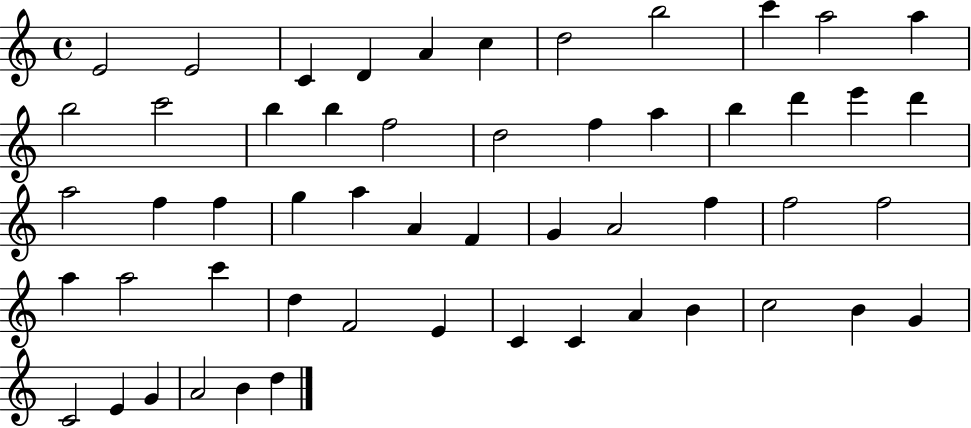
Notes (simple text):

E4/h E4/h C4/q D4/q A4/q C5/q D5/h B5/h C6/q A5/h A5/q B5/h C6/h B5/q B5/q F5/h D5/h F5/q A5/q B5/q D6/q E6/q D6/q A5/h F5/q F5/q G5/q A5/q A4/q F4/q G4/q A4/h F5/q F5/h F5/h A5/q A5/h C6/q D5/q F4/h E4/q C4/q C4/q A4/q B4/q C5/h B4/q G4/q C4/h E4/q G4/q A4/h B4/q D5/q